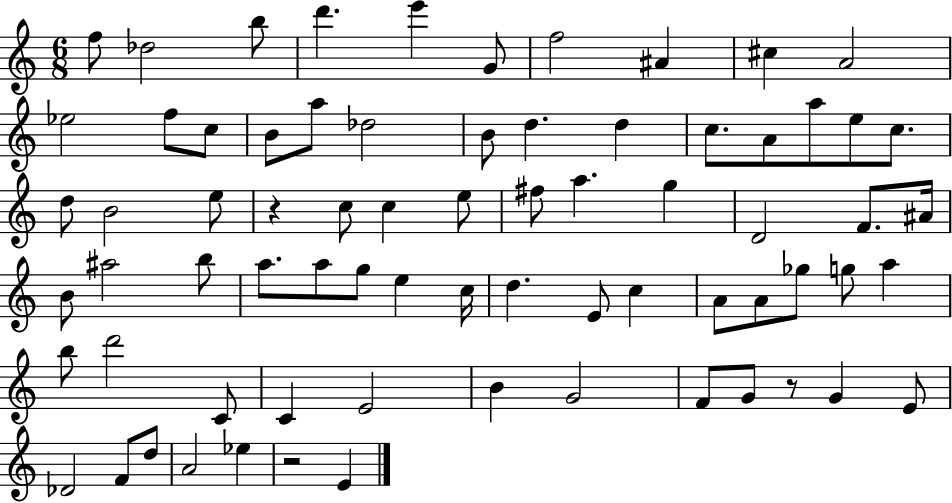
F5/e Db5/h B5/e D6/q. E6/q G4/e F5/h A#4/q C#5/q A4/h Eb5/h F5/e C5/e B4/e A5/e Db5/h B4/e D5/q. D5/q C5/e. A4/e A5/e E5/e C5/e. D5/e B4/h E5/e R/q C5/e C5/q E5/e F#5/e A5/q. G5/q D4/h F4/e. A#4/s B4/e A#5/h B5/e A5/e. A5/e G5/e E5/q C5/s D5/q. E4/e C5/q A4/e A4/e Gb5/e G5/e A5/q B5/e D6/h C4/e C4/q E4/h B4/q G4/h F4/e G4/e R/e G4/q E4/e Db4/h F4/e D5/e A4/h Eb5/q R/h E4/q